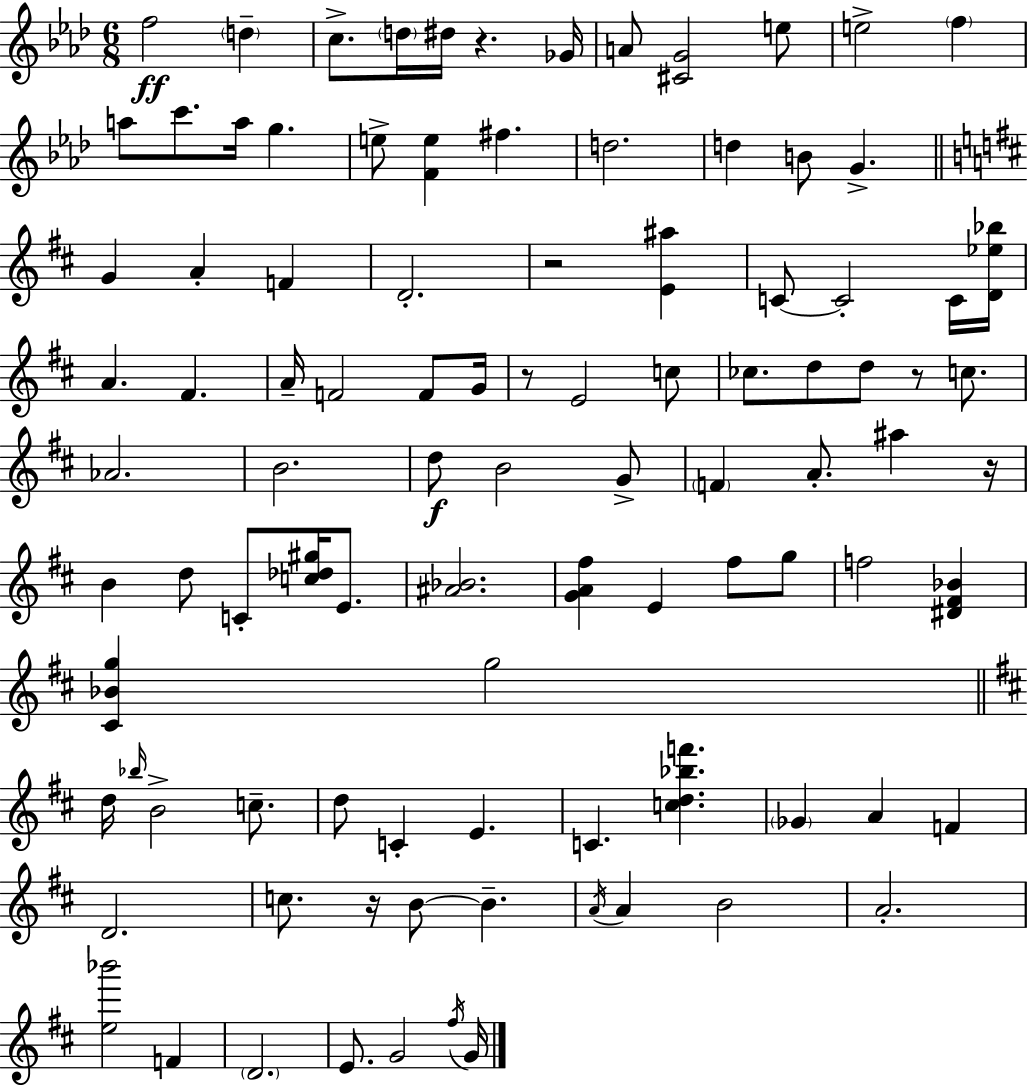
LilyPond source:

{
  \clef treble
  \numericTimeSignature
  \time 6/8
  \key f \minor
  f''2\ff \parenthesize d''4-- | c''8.-> \parenthesize d''16 dis''16 r4. ges'16 | a'8 <cis' g'>2 e''8 | e''2-> \parenthesize f''4 | \break a''8 c'''8. a''16 g''4. | e''8-> <f' e''>4 fis''4. | d''2. | d''4 b'8 g'4.-> | \break \bar "||" \break \key b \minor g'4 a'4-. f'4 | d'2.-. | r2 <e' ais''>4 | c'8~ c'2-. c'16 <d' ees'' bes''>16 | \break a'4. fis'4. | a'16-- f'2 f'8 g'16 | r8 e'2 c''8 | ces''8. d''8 d''8 r8 c''8. | \break aes'2. | b'2. | d''8\f b'2 g'8-> | \parenthesize f'4 a'8.-. ais''4 r16 | \break b'4 d''8 c'8-. <c'' des'' gis''>16 e'8. | <ais' bes'>2. | <g' a' fis''>4 e'4 fis''8 g''8 | f''2 <dis' fis' bes'>4 | \break <cis' bes' g''>4 g''2 | \bar "||" \break \key d \major d''16 \grace { bes''16 } b'2-> c''8.-- | d''8 c'4-. e'4. | c'4. <c'' d'' bes'' f'''>4. | \parenthesize ges'4 a'4 f'4 | \break d'2. | c''8. r16 b'8~ b'4.-- | \acciaccatura { a'16 } a'4 b'2 | a'2.-. | \break <e'' bes'''>2 f'4 | \parenthesize d'2. | e'8. g'2 \acciaccatura { fis''16 } g'16 | \bar "|."
}